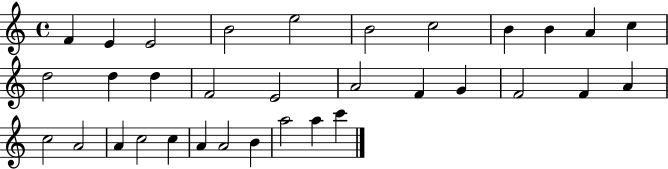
{
  \clef treble
  \time 4/4
  \defaultTimeSignature
  \key c \major
  f'4 e'4 e'2 | b'2 e''2 | b'2 c''2 | b'4 b'4 a'4 c''4 | \break d''2 d''4 d''4 | f'2 e'2 | a'2 f'4 g'4 | f'2 f'4 a'4 | \break c''2 a'2 | a'4 c''2 c''4 | a'4 a'2 b'4 | a''2 a''4 c'''4 | \break \bar "|."
}